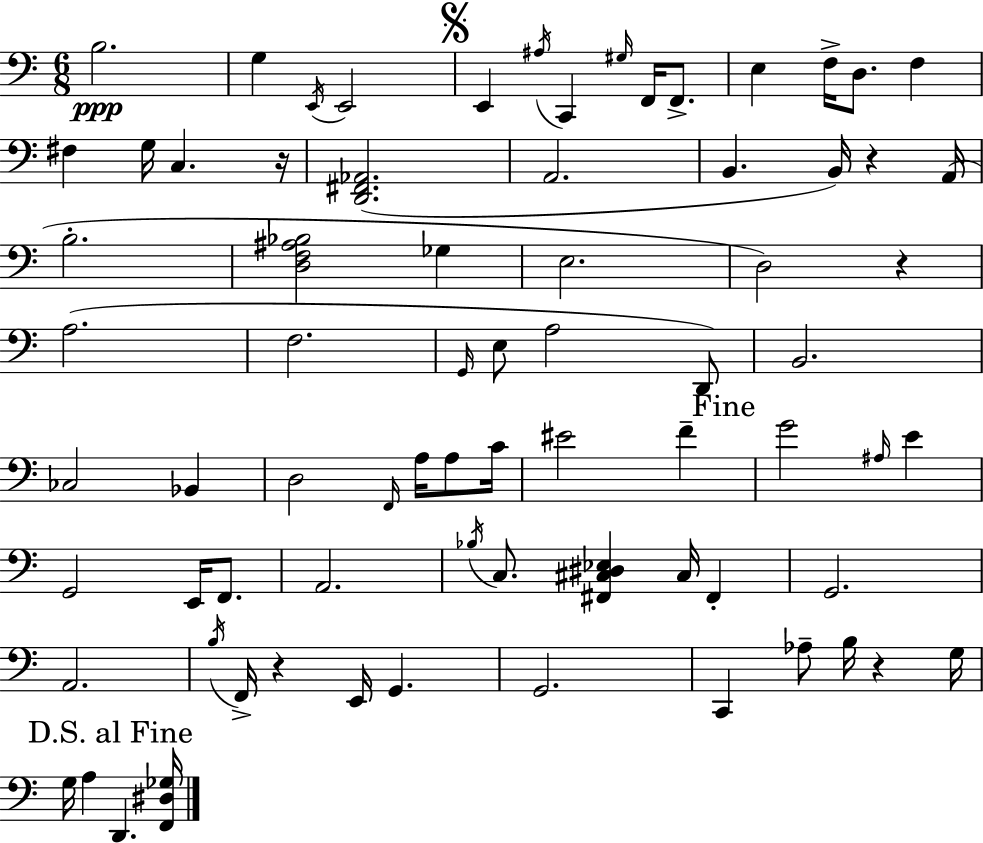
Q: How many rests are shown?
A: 5